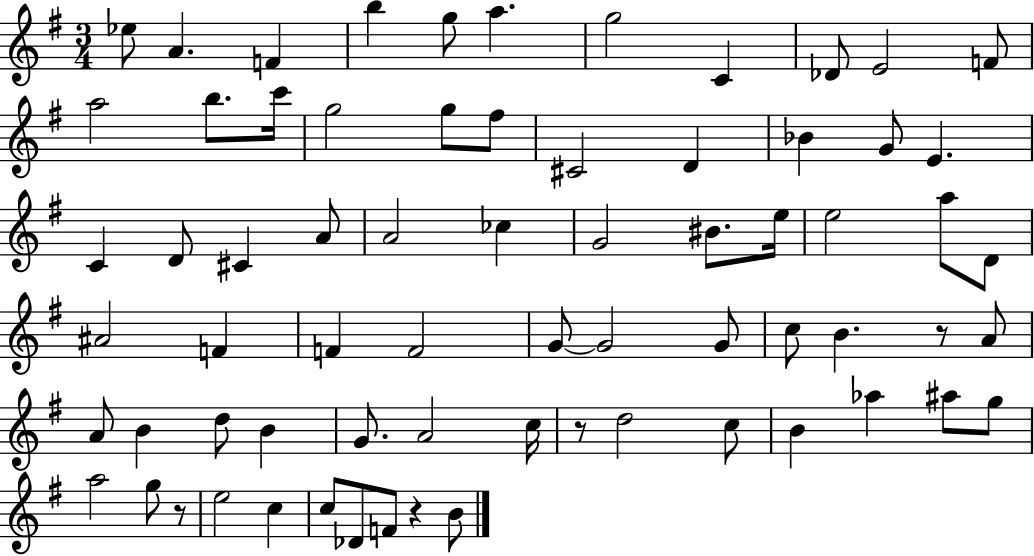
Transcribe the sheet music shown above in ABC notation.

X:1
T:
M:3/4
L:1/8
K:G
_e A3 =F2 | b2 g a3 | g4 C2 | _D E4 =F |
a4 b3/2 c'/2 | g4 g f | ^C4 D2 | _B2 G E3 |
C2 D ^C2 A | A4 _c2 | G4 ^B3/2 e/2 | e4 a D |
^A4 =F2 | =F2 =F4 | G- G4 G | c B3 z A |
A B2 d B2 | G3/2 A4 c/2 | z d4 c | B2 _a2 ^a g |
a4 g z | e4 c2 | c _D =F z2 B |]